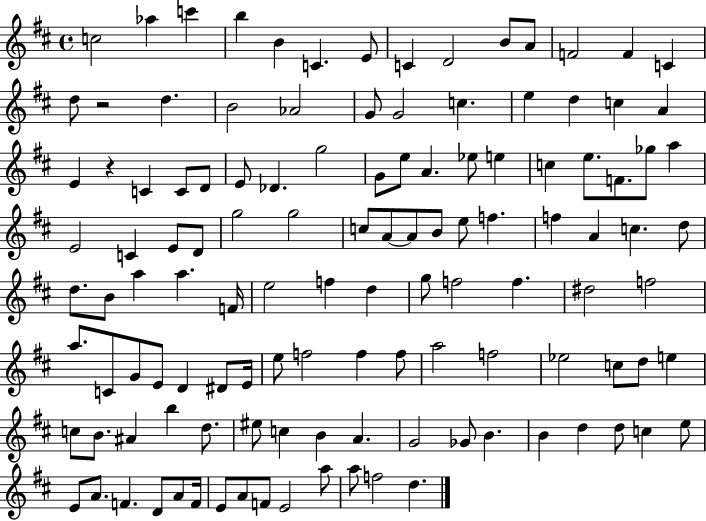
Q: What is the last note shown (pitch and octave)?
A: D5